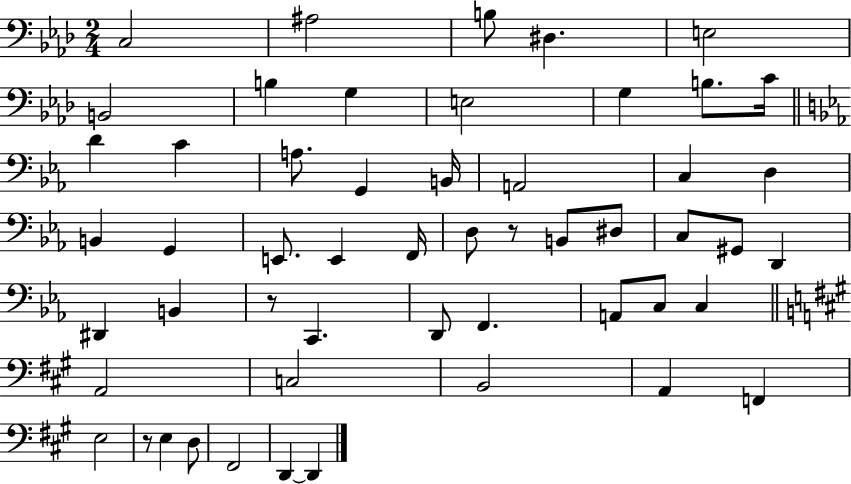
{
  \clef bass
  \numericTimeSignature
  \time 2/4
  \key aes \major
  c2 | ais2 | b8 dis4. | e2 | \break b,2 | b4 g4 | e2 | g4 b8. c'16 | \break \bar "||" \break \key ees \major d'4 c'4 | a8. g,4 b,16 | a,2 | c4 d4 | \break b,4 g,4 | e,8. e,4 f,16 | d8 r8 b,8 dis8 | c8 gis,8 d,4 | \break dis,4 b,4 | r8 c,4. | d,8 f,4. | a,8 c8 c4 | \break \bar "||" \break \key a \major a,2 | c2 | b,2 | a,4 f,4 | \break e2 | r8 e4 d8 | fis,2 | d,4~ d,4 | \break \bar "|."
}